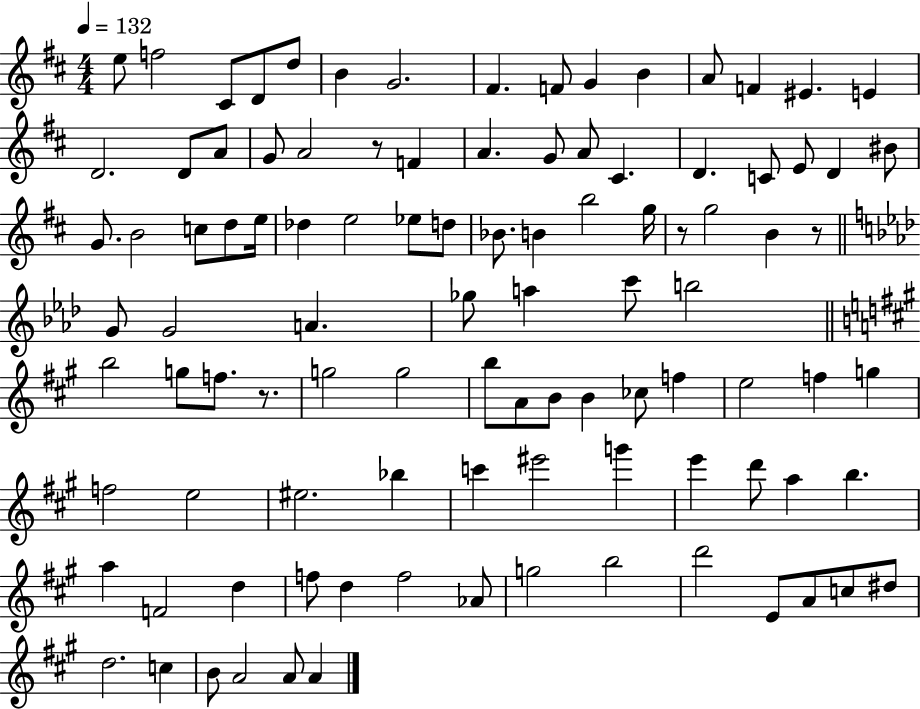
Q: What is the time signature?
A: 4/4